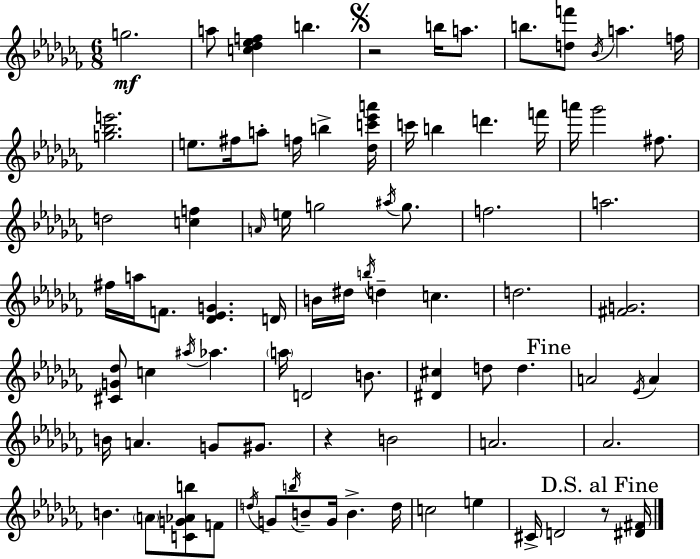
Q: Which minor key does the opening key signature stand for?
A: Ab minor